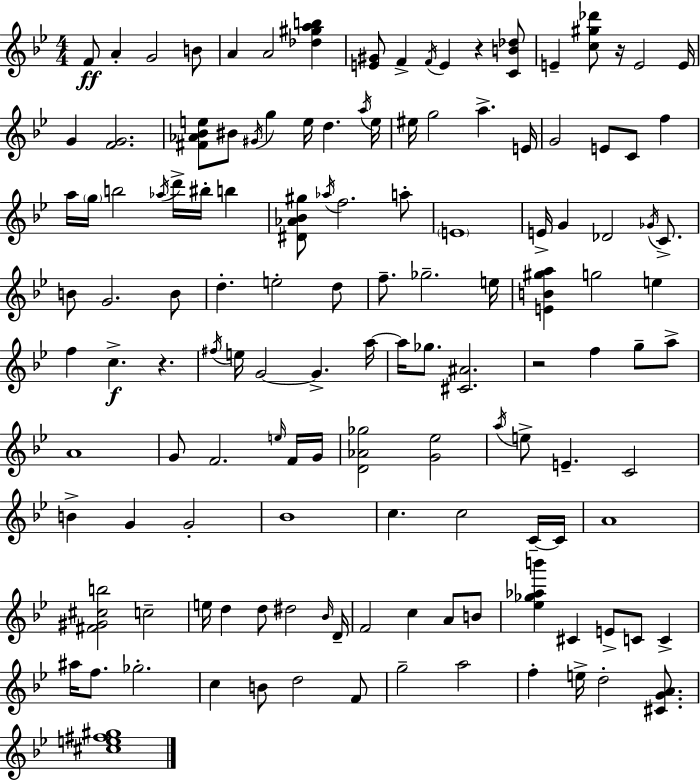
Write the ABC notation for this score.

X:1
T:
M:4/4
L:1/8
K:Bb
!ff!F .A2 G4 =B | A2 A4 [_d^ga=b]2 | [=E^G] !accent!F2 {/F/2} =E2 z2 [C=B_d] | !tenuto!=E2 [c^g_d'] z/2 =E4 =E/2 |
G2 [FG]6 | [^F_AB=e] ^B {/^G/2} =g2 =e/2 d3 {/=a/2} =e/2 | ^e/2 g4 !accent!a3 =E/2 | G4 =E C f2 |
a/2 g/2 =b4 {/_a/2} !accent!d'/2 .^b/2 =b2 | [^D_AB^g] {/_a/2} f6 .=a | =E8 | !accent!=E/2 G2 _D4 {/_G/2} !accent!C3/2 |
=B G6 =B | .d3 .=e4 d | !tenuto!f3/2 !tenuto!_g6 =e/2 | [=E=B^ga]2 =g4 =e2 |
f2 !f!!accent!c3 z3 | {/^f/2} =e/2 G4- !accent!G3 a/2- | a/2 _g3/2 [^C^A]6 | z4 f2 !tenuto!g !accent!a |
A8 | G F6 {=e/2} F/2 G/2 | [D_A_g]4 [=Ge]4 | {/a/2} !accent!=e !tenuto!=E3 C4 |
!accent!=B2 G2 .G4 | B8 | c3 c4 !tenuto!C/2- C/2 | A8 |
[^F^G^c=b]4 !tenuto!=c4 | =e/2 d2 d ^d4 {B/2} !tenuto!=D/2 | F4 c2 A =B | [e_g_a=b']2 ^C2 !accent!=E =C !accent!=C2 |
^a/2 f3/2 ._g6 | c2 =B d4 F | !tenuto!g4 a4 | .f2 !accent!=e/2 .d4 [^CGA]3/2 |
[^c=e^f^g]8 |]